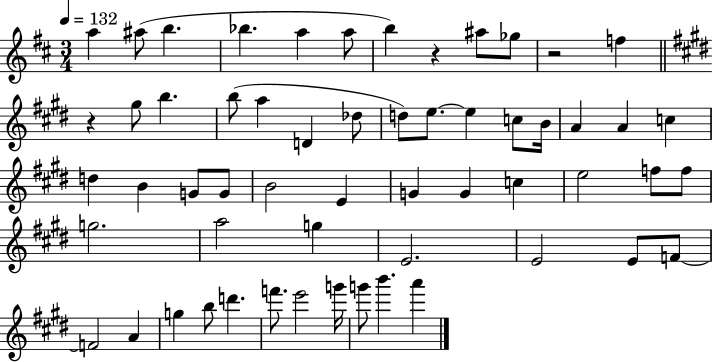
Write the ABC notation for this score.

X:1
T:
M:3/4
L:1/8
Q:1/4=132
K:D
a2 (^a b3 | _b3 a2 a | b2) z2 ^a _g | z4 =f2 ||
K:E
z2 g b3 | (b a2 =D2 _d | =d) e3/2- e2 =c B/2 | A2 A2 =c2 |
=d2 B2 =G =G | B4 E2 | =G2 =G2 =c2 | e4 =f =f |
=g6 | a4 =g2 | E6 | E4 E =F- |
=F4 A2 | =g2 b =d'3 | =f'3/2 e'4 =g'/2 | =g' b'3 a'2 |]